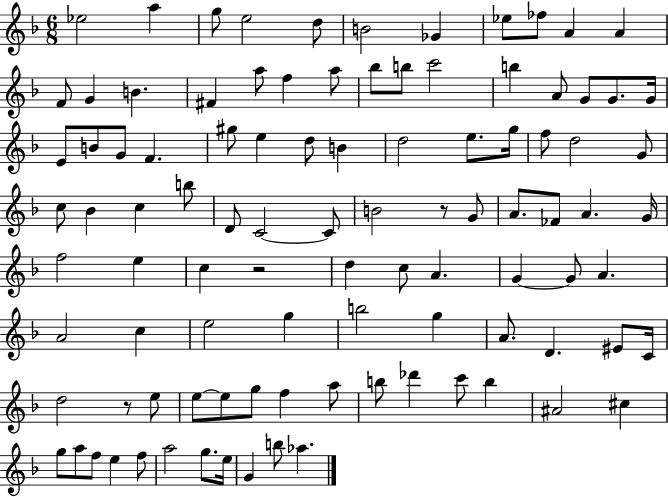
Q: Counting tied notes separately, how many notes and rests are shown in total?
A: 99